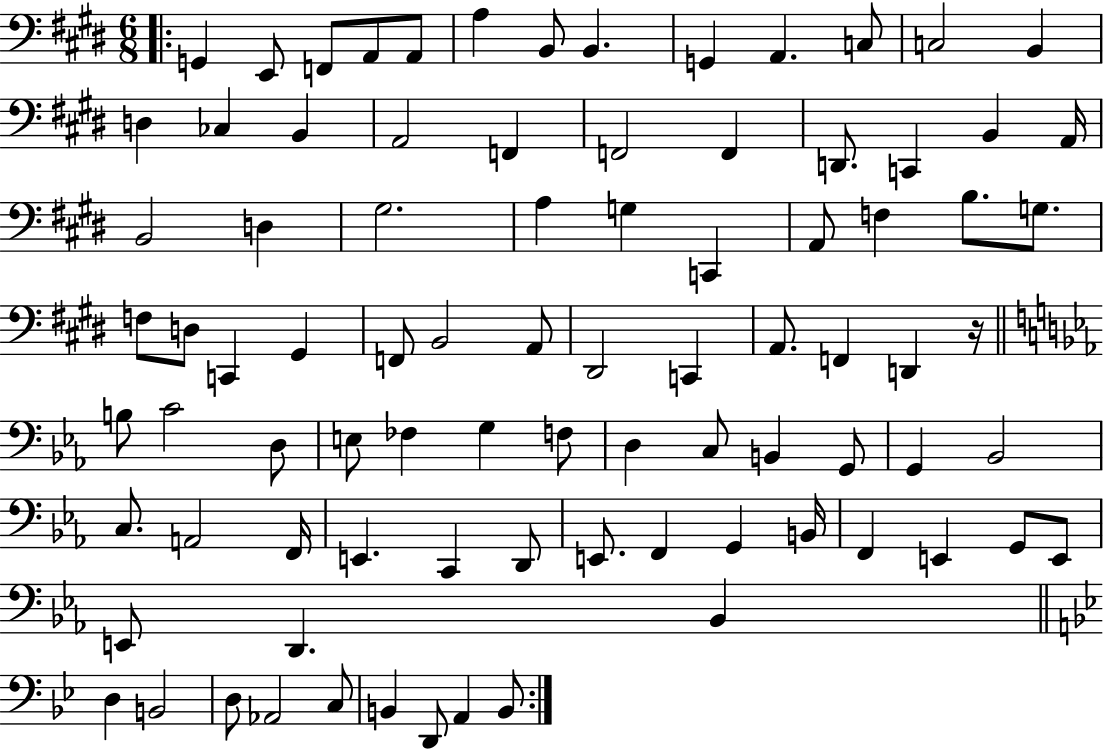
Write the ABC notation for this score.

X:1
T:
M:6/8
L:1/8
K:E clef=bass
|: =G,,2 E,, =F,, A,, A,, | A,2 B,, B,,3 | =G,,2 A,,3 =C, | =C,4 B,,2 |
=D,2 _C,2 B,,2 | A,,4 =F,,2 | =F,,4 =F,,2 | =D,,3/2 =C,,2 B,,2 A,,/2 |
B,,4 =D,2 | G,6 | A,2 =G,2 =C,,2 | A,, =F,2 B,3/2 =G,3/2 |
=F, =D, =C,,2 G,,2 | =F,, B,,4 A,, | D,,4 =C,,2 | A,,3/2 =F,,2 =D,,2 z/2 ||
K:Cm clef=bass
=B, C4 D, | =E, _F,2 G,2 =F, | D,2 C, =B,,2 G,, | G,,2 B,,4 |
C,3/2 =A,,4 F,,/2 | =E,,3 C,,2 D,, | =E,,3/2 F,,2 G,,2 =B,,/2 | F,,2 =E,,2 G,, =E,, |
=E,, D,,3 B,,2 ||
K:Bb clef=bass
D,2 =B,,4 | D, _A,,4 C, | =B,,2 D,, A,,2 =B,, :|